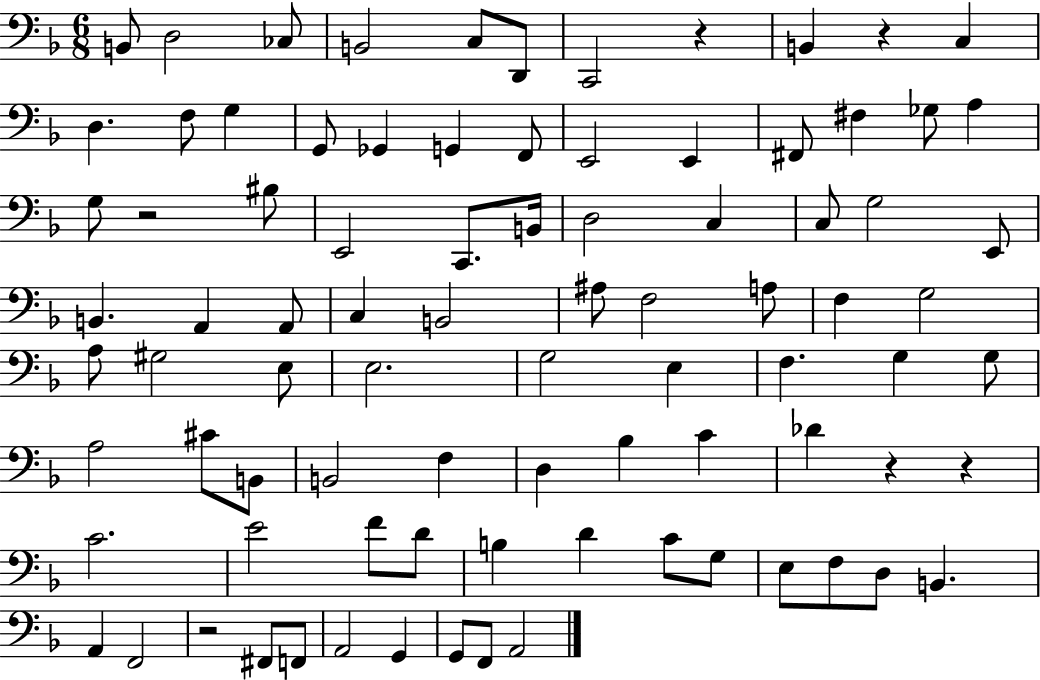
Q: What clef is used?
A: bass